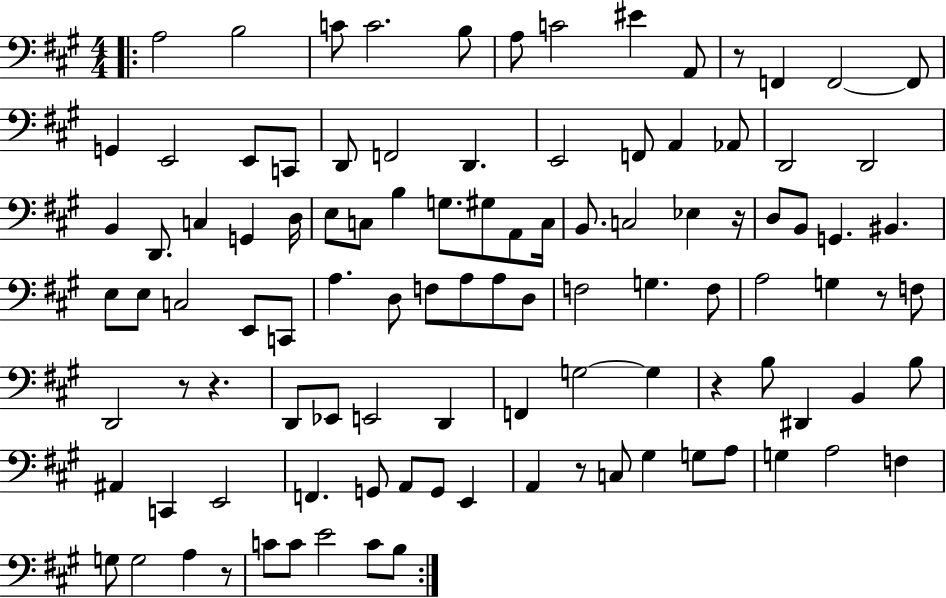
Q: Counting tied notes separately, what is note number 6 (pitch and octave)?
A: A3